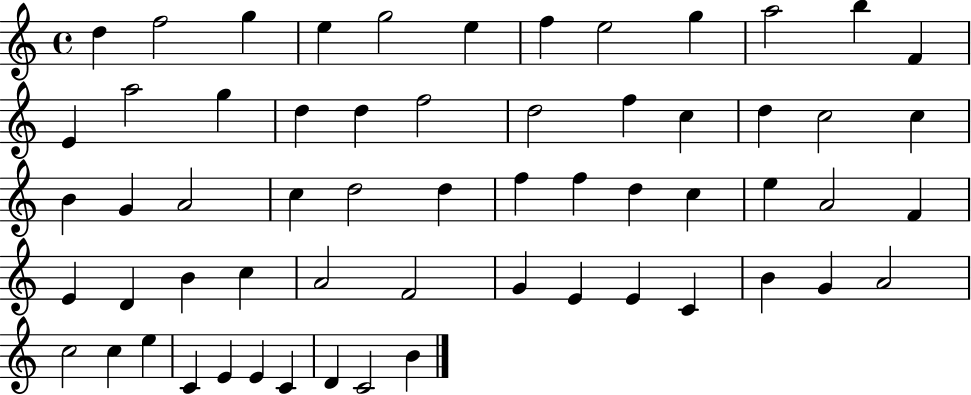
X:1
T:
M:C
L:1/8
K:C
d2 f4 g2 | e2 g4 e2 | f2 e4 g2 | a4 b2 F2 |
E2 a4 g2 | d2 d2 f4 | d4 f2 c2 | d2 c4 c2 |
B2 G2 A4 | c2 d4 d2 | f2 f2 d2 c2 | e2 A4 F2 |
E2 D2 B2 c2 | A4 F4 | G2 E2 E2 C2 | B2 G2 A4 |
c4 c2 e2 | C2 E2 E2 C2 | D2 C4 B2 |]